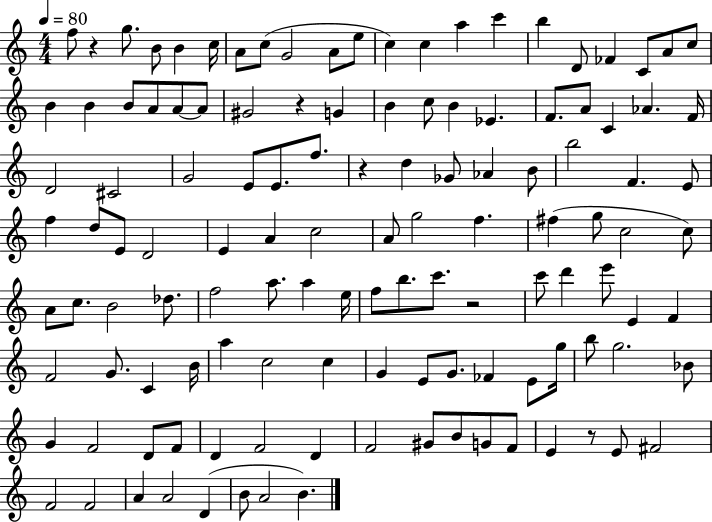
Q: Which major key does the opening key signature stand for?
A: C major